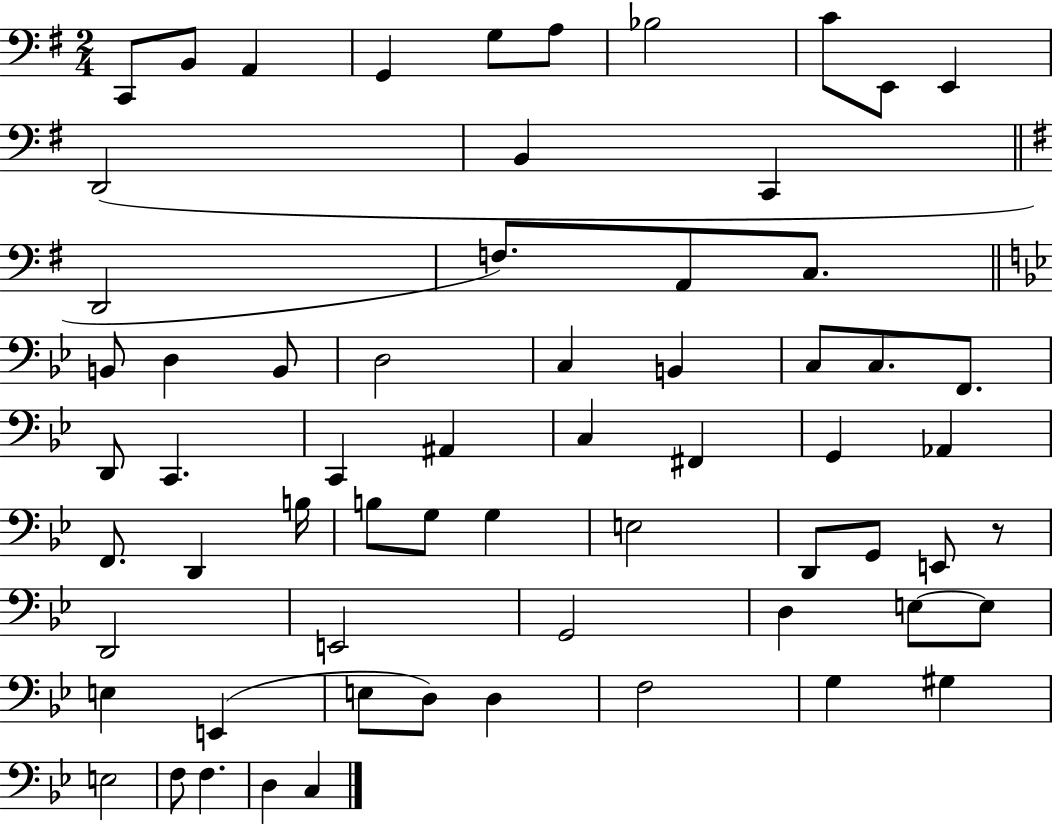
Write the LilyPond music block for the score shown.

{
  \clef bass
  \numericTimeSignature
  \time 2/4
  \key g \major
  c,8 b,8 a,4 | g,4 g8 a8 | bes2 | c'8 e,8 e,4 | \break d,2( | b,4 c,4 | \bar "||" \break \key e \minor d,2 | f8.) a,8 c8. | \bar "||" \break \key bes \major b,8 d4 b,8 | d2 | c4 b,4 | c8 c8. f,8. | \break d,8 c,4. | c,4 ais,4 | c4 fis,4 | g,4 aes,4 | \break f,8. d,4 b16 | b8 g8 g4 | e2 | d,8 g,8 e,8 r8 | \break d,2 | e,2 | g,2 | d4 e8~ e8 | \break e4 e,4( | e8 d8) d4 | f2 | g4 gis4 | \break e2 | f8 f4. | d4 c4 | \bar "|."
}